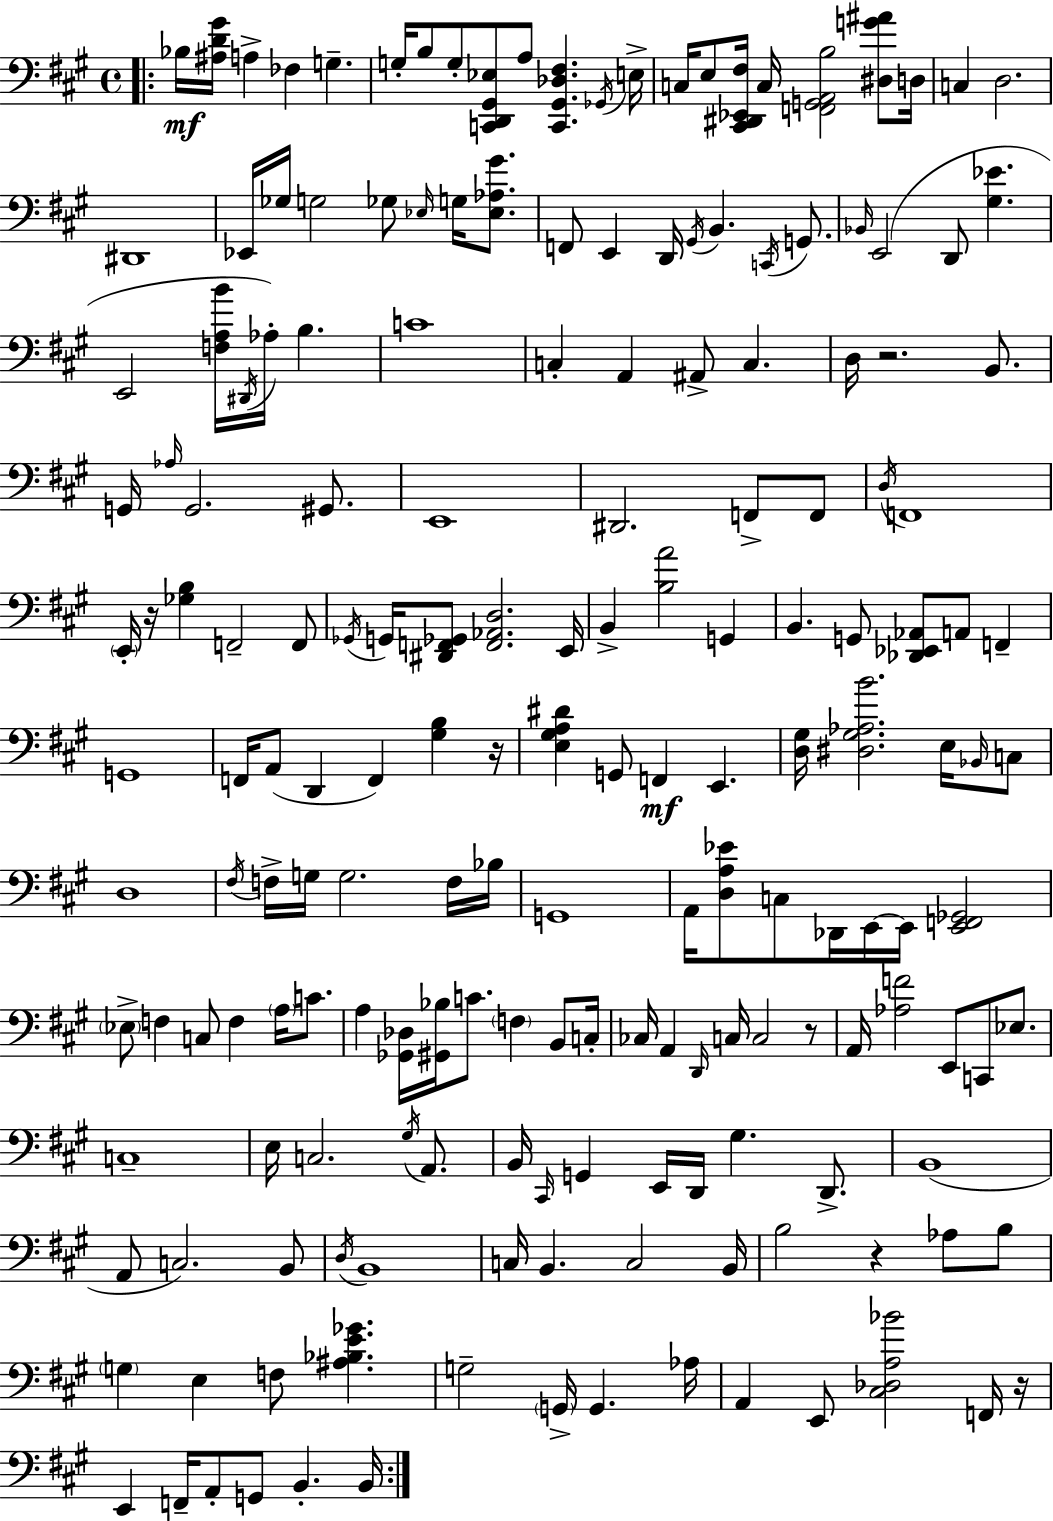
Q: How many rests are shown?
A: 6